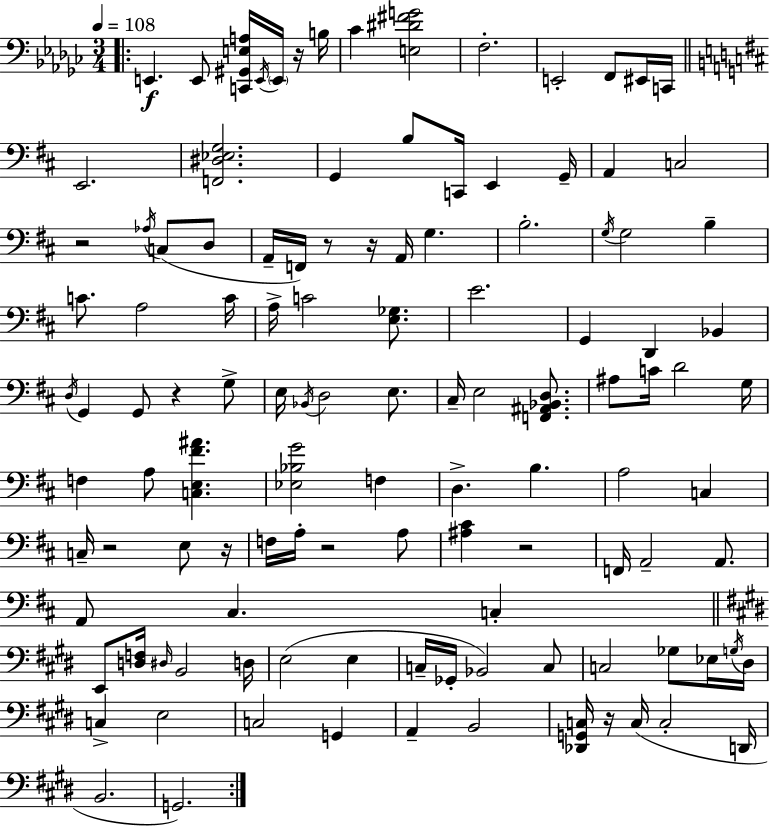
{
  \clef bass
  \numericTimeSignature
  \time 3/4
  \key ees \minor
  \tempo 4 = 108
  \repeat volta 2 { \bar ".|:" e,4.\f e,8 <c, gis, e a>16 \acciaccatura { e,16 } \parenthesize e,16 r16 b16 | ces'4 <e dis' fis' g'>2 | f2.-. | e,2-. f,8 eis,16 c,16 | \break \bar "||" \break \key d \major e,2. | <f, dis ees g>2. | g,4 b8 c,16 e,4 g,16-- | a,4 c2 | \break r2 \acciaccatura { aes16 }( c8 d8 | a,16-- f,16) r8 r16 a,16 g4. | b2.-. | \acciaccatura { g16 } g2 b4-- | \break c'8. a2 c'16 | a16-> c'2 <e ges>8. | e'2. | g,4 d,4 bes,4 | \break \acciaccatura { d16 } g,4 g,8 r4 g8-> | e16 \acciaccatura { bes,16 } d2 e8. | cis16-- e2 <f, ais, bes, d>8. | ais8 c'16 d'2 g16 | \break f4 a8 <c e fis' ais'>4. | <ees bes g'>2 f4 | d4.-> b4. | a2 c4 | \break c16-- r2 e8 r16 | f16 a16-. r2 a8 | <ais cis'>4 r2 | f,16 a,2-- a,8. | \break a,8 cis4. c4-. | \bar "||" \break \key e \major e,8 <d f>16 \grace { dis16 } b,2 d16 | e2( e4 | c16-- ges,16-. bes,2) c8 | c2 ges8 ees16 \acciaccatura { g16 } dis16 | \break c4-> e2 | c2 g,4 | a,4-- b,2 | <des, g, c>16 r16 c16( c2-. d,16 | \break b,2. | g,2.) | }
}